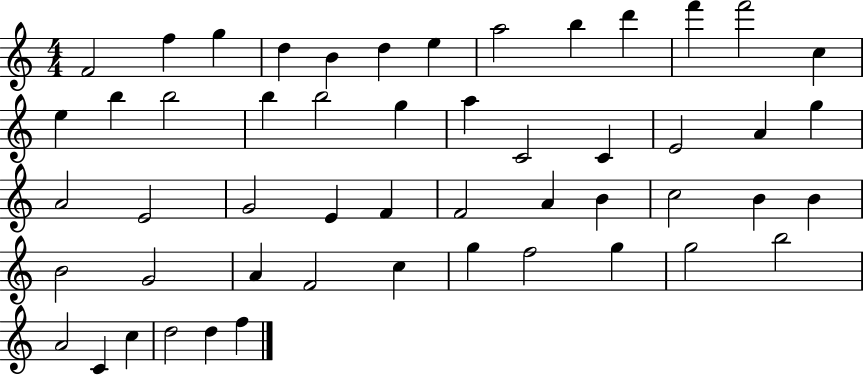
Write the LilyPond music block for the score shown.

{
  \clef treble
  \numericTimeSignature
  \time 4/4
  \key c \major
  f'2 f''4 g''4 | d''4 b'4 d''4 e''4 | a''2 b''4 d'''4 | f'''4 f'''2 c''4 | \break e''4 b''4 b''2 | b''4 b''2 g''4 | a''4 c'2 c'4 | e'2 a'4 g''4 | \break a'2 e'2 | g'2 e'4 f'4 | f'2 a'4 b'4 | c''2 b'4 b'4 | \break b'2 g'2 | a'4 f'2 c''4 | g''4 f''2 g''4 | g''2 b''2 | \break a'2 c'4 c''4 | d''2 d''4 f''4 | \bar "|."
}